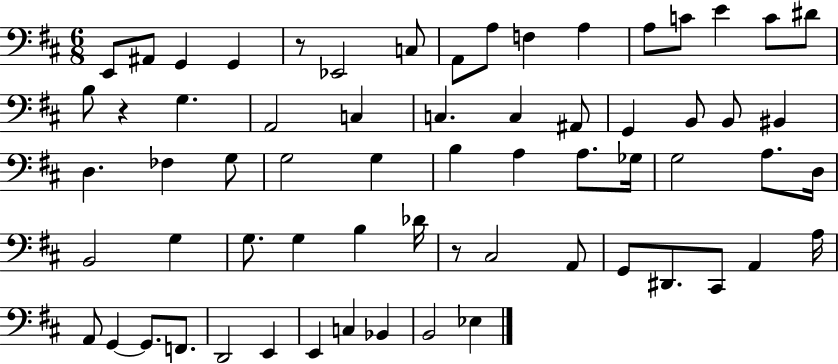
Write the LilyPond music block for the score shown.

{
  \clef bass
  \numericTimeSignature
  \time 6/8
  \key d \major
  e,8 ais,8 g,4 g,4 | r8 ees,2 c8 | a,8 a8 f4 a4 | a8 c'8 e'4 c'8 dis'8 | \break b8 r4 g4. | a,2 c4 | c4. c4 ais,8 | g,4 b,8 b,8 bis,4 | \break d4. fes4 g8 | g2 g4 | b4 a4 a8. ges16 | g2 a8. d16 | \break b,2 g4 | g8. g4 b4 des'16 | r8 cis2 a,8 | g,8 dis,8. cis,8 a,4 a16 | \break a,8 g,4~ g,8. f,8. | d,2 e,4 | e,4 c4 bes,4 | b,2 ees4 | \break \bar "|."
}